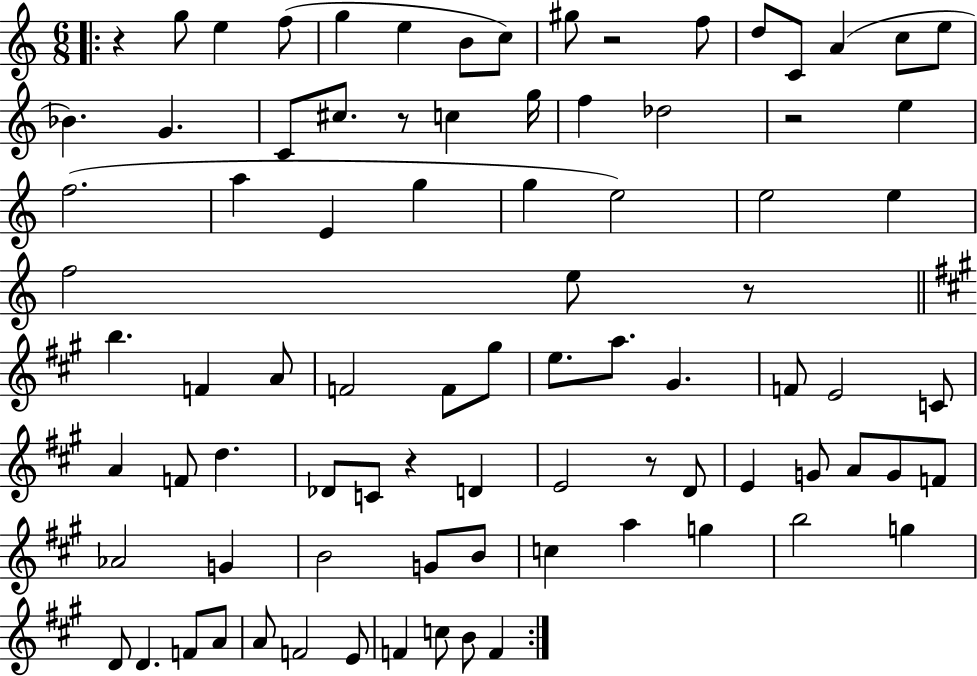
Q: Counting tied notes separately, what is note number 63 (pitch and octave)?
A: B4